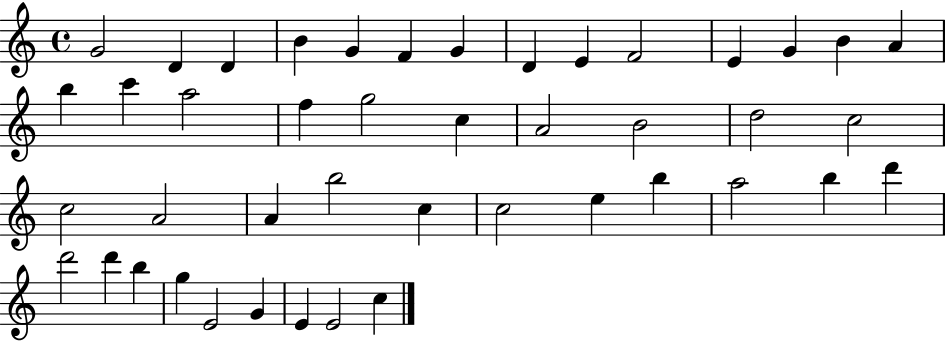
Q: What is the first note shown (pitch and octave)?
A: G4